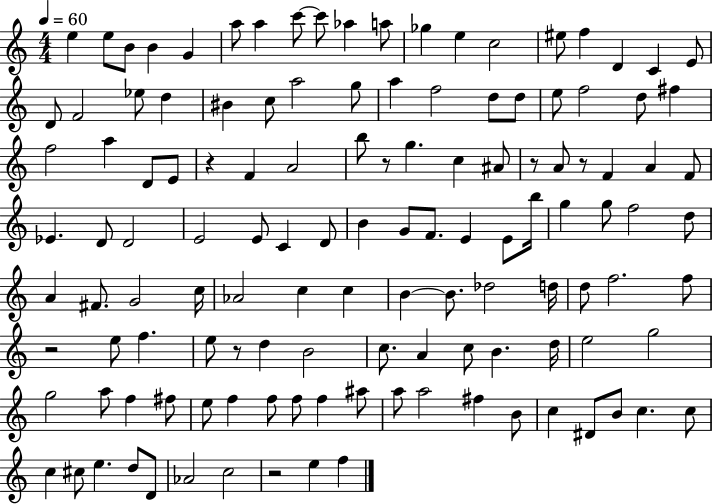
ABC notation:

X:1
T:
M:4/4
L:1/8
Q:1/4=60
K:C
e2 e B B2 G2 | a a2 c'- c' _a2 =a | _g2 e2 c4 | ^e f2 D2 C2 =E |
D F4 _e d2 | ^B2 c a4 g | a2 f4 d d | e f4 d ^f2 |
f4 a2 D E | z2 F2 A4 | b z g3 c2 ^A | z A z F2 A2 F |
_E3 D D4 | E4 E C2 D | B2 G F3/2 E2 E b/2 | g2 g f4 d |
A2 ^F3/2 G4 c/2 | _A4 c2 c2 | B2- B3/2 _d4 =d/2 | d f6 f |
z4 e f3 | e z d2 B4 | c3/2 A2 c B3 d/2 | e4 g4 |
g4 a f2 ^f | e f2 f f f2 ^a | a a4 ^f2 B | c2 ^D B c3 c |
c2 ^c e3 d D | _A4 c4 | z4 e2 f2 |]